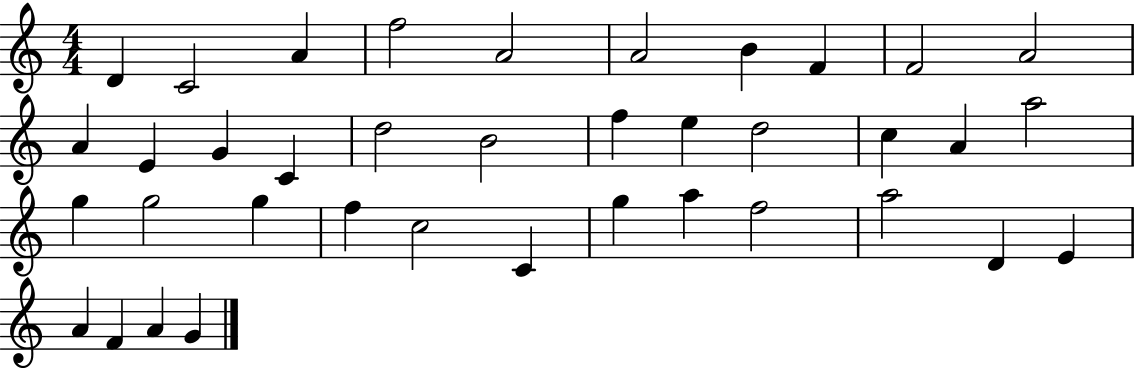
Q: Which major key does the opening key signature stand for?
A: C major